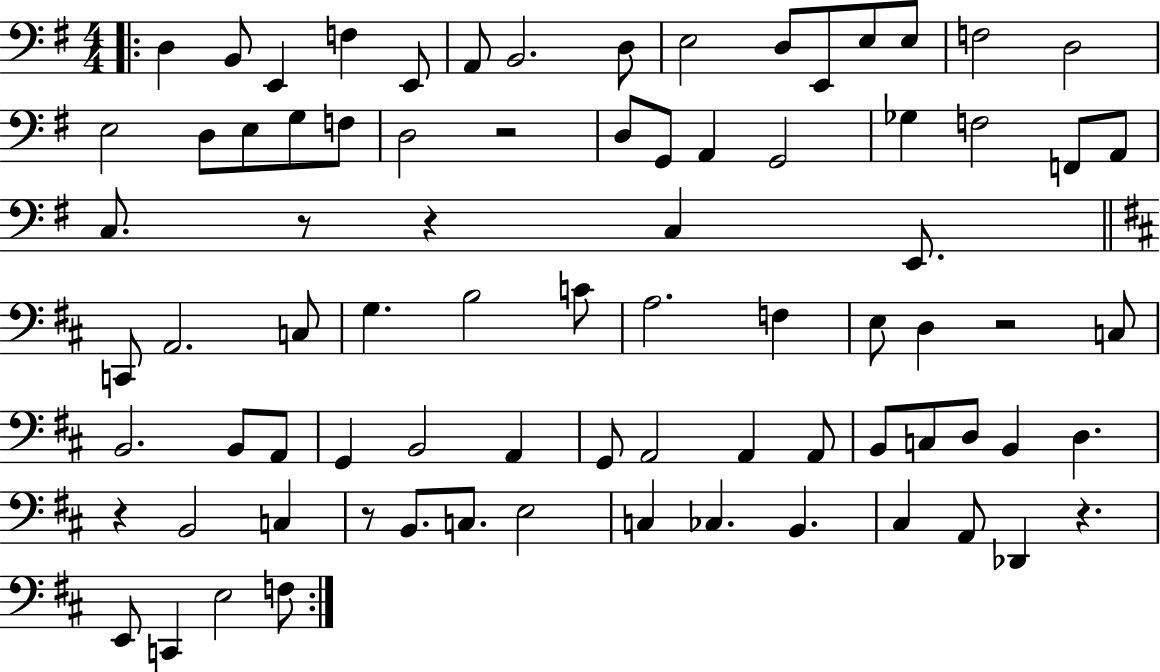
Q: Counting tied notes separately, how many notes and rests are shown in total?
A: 80